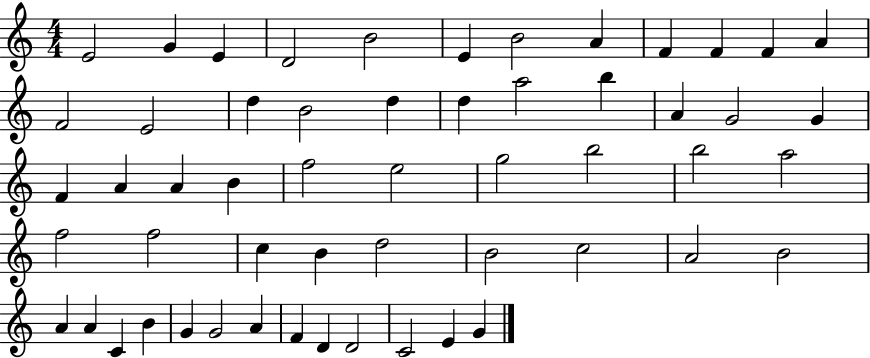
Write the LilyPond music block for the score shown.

{
  \clef treble
  \numericTimeSignature
  \time 4/4
  \key c \major
  e'2 g'4 e'4 | d'2 b'2 | e'4 b'2 a'4 | f'4 f'4 f'4 a'4 | \break f'2 e'2 | d''4 b'2 d''4 | d''4 a''2 b''4 | a'4 g'2 g'4 | \break f'4 a'4 a'4 b'4 | f''2 e''2 | g''2 b''2 | b''2 a''2 | \break f''2 f''2 | c''4 b'4 d''2 | b'2 c''2 | a'2 b'2 | \break a'4 a'4 c'4 b'4 | g'4 g'2 a'4 | f'4 d'4 d'2 | c'2 e'4 g'4 | \break \bar "|."
}